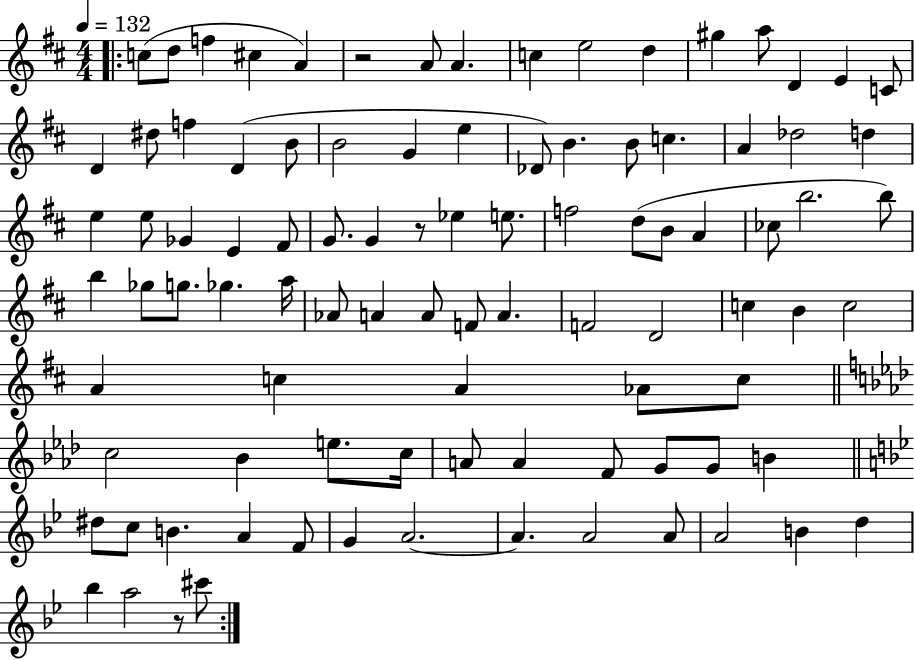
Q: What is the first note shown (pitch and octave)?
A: C5